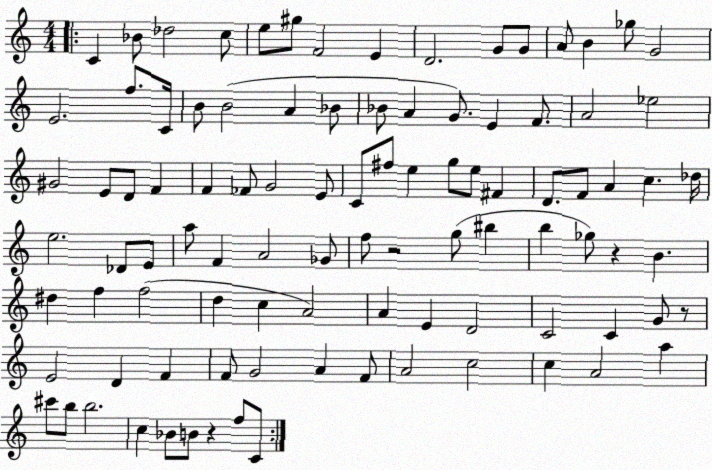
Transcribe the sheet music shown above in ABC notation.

X:1
T:
M:4/4
L:1/8
K:C
|: C2 _B _d4 c | e ^g F4 E2 | D6 G G | A B2 _g =G4 |
E6 f3/2 C/2 | B (B4 A2 _B | _B A2 G3/2) E2 F3/2 | A4 _e4 |
^G4 E D F2 | F2 _F G4 E | C ^f e2 g e ^F2 | D3/2 F A2 c3 _d/2 |
e6 _D E | a F2 A4 _G | f z4 (g ^b2 | b2 _g) z2 B3 |
^d2 f2 (f4 | d2 c2 A4) | A2 E2 D4 | C4 C2 G z |
E4 D2 F2 | F G4 A2 F | A4 c4 | c2 A4 a2 |
^c' b b6 | c2 _B =B z2 f C :|